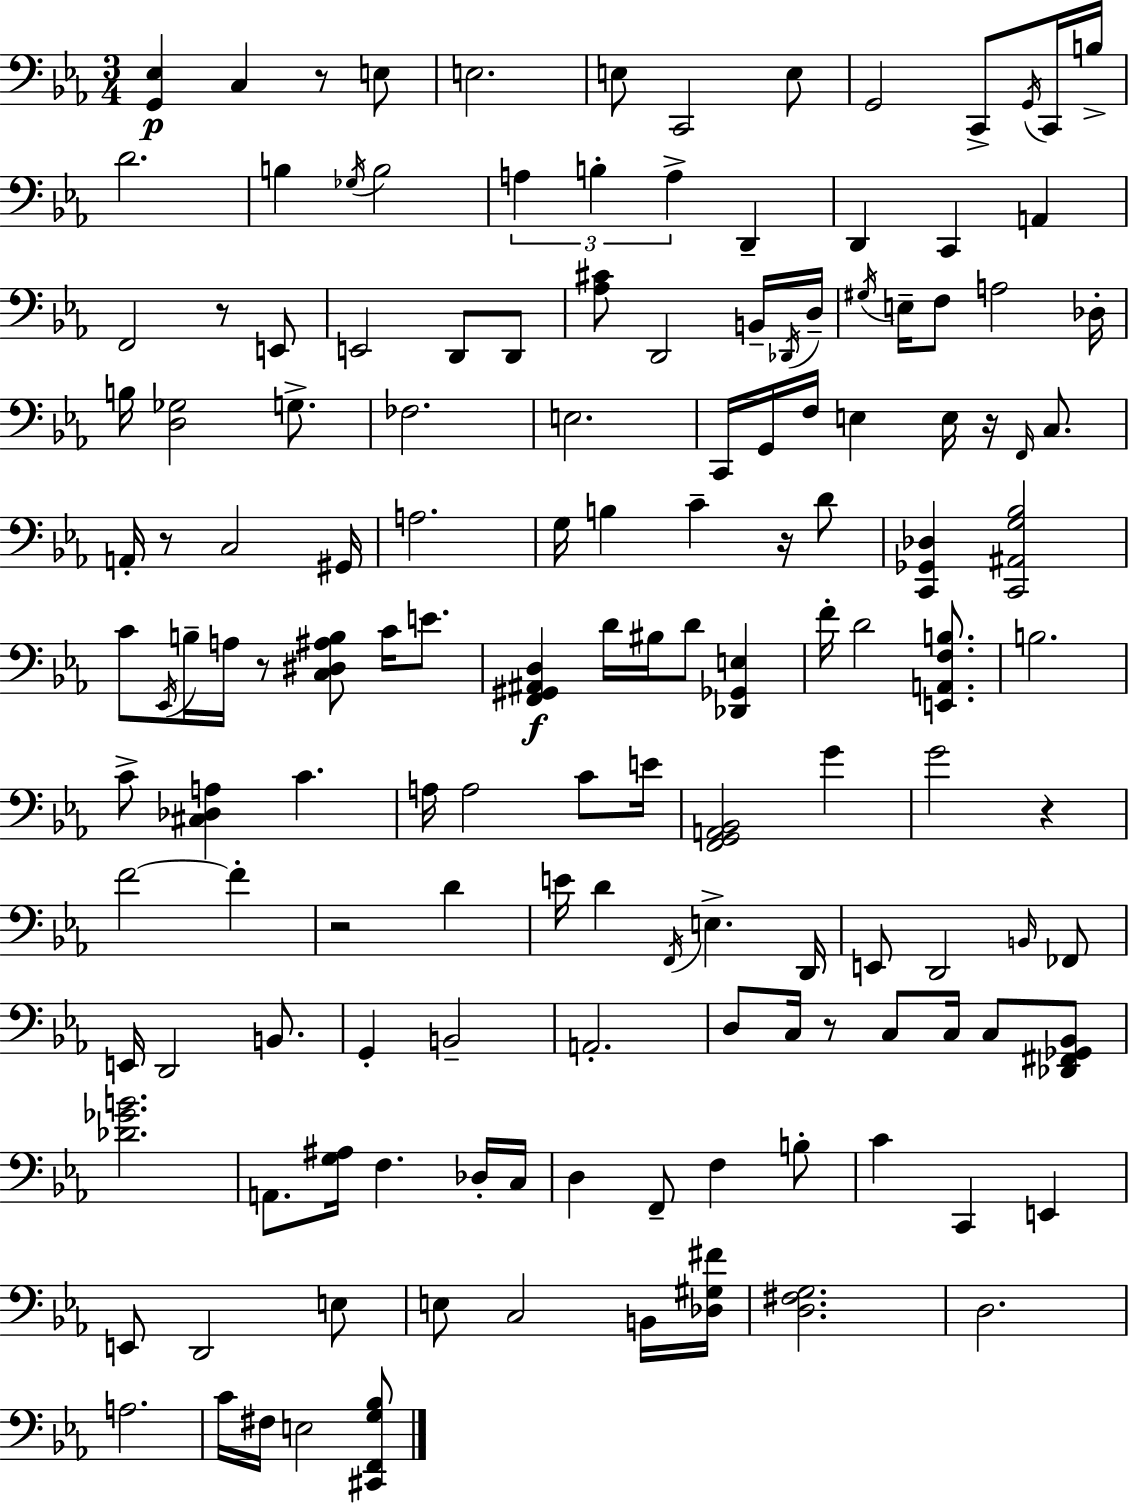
{
  \clef bass
  \numericTimeSignature
  \time 3/4
  \key ees \major
  <g, ees>4\p c4 r8 e8 | e2. | e8 c,2 e8 | g,2 c,8-> \acciaccatura { g,16 } c,16 b16-> | \break d'2. | b4 \acciaccatura { ges16 } b2 | \tuplet 3/2 { a4 b4-. a4-> } d,4-- | d,4 c,4 a,4 | \break f,2 r8 e,8 | e,2 d,8 d,8 | <aes cis'>8 d,2 b,16-- \acciaccatura { des,16 } d16-- | \acciaccatura { gis16 } e16-- f8 a2 des16-. | \break b16 <d ges>2 g8.-> | fes2. | e2. | c,16 g,16 f16 e4 e16 r16 \grace { f,16 } c8. | \break a,16-. r8 c2 gis,16 | a2. | g16 b4 c'4-- r16 d'8 | <c, ges, des>4 <c, ais, g bes>2 | \break c'8 \acciaccatura { ees,16 } b16-- a16 r8 <c dis ais b>8 c'16 e'8. | <f, gis, ais, d>4\f d'16 bis16 d'8 <des, ges, e>4 | f'16-. d'2 <e, a, f b>8. | b2. | \break c'8-> <cis des a>4 c'4. | a16 a2 c'8 e'16 | <f, g, a, bes,>2 g'4 | g'2 r4 | \break f'2~ f'4-. | r2 d'4 | e'16 d'4 \acciaccatura { f,16 } e4.-> d,16 | e,8 d,2 \grace { b,16 } fes,8 | \break e,16 d,2 b,8. | g,4-. b,2-- | a,2.-. | d8 c16 r8 c8 c16 c8 <des, fis, ges, bes,>8 | \break <des' ges' b'>2. | a,8. <g ais>16 f4. des16-. c16 | d4 f,8-- f4 b8-. | c'4 c,4 e,4 | \break e,8 d,2 e8 | e8 c2 b,16 <des gis fis'>16 | <d fis g>2. | d2. | \break a2. | c'16 fis16 e2 <cis, f, g bes>8 | \bar "|."
}